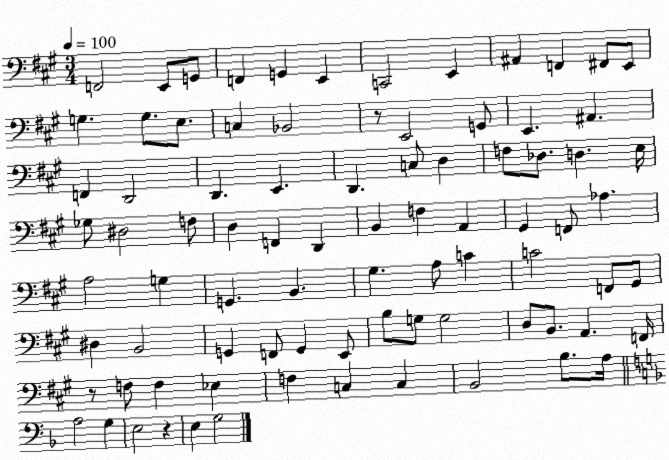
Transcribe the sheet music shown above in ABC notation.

X:1
T:
M:3/4
L:1/8
Q:1/4=100
K:A clef=bass
=F,,4 E,, =G,, | =F,,2 =G,,2 E,,2 | =C,,4 E,,2 | ^A,,2 =F,,2 ^F,, E,, |
=G,3 =G,3/2 E,3/2 | =C,2 _B,,4 | z E,,4 =G,, | E,,3 ^A,,3 |
=F,,2 D,,4 | D,,3 E,,3 | D,,3 =C, D,2 | =F, _D,3/2 =D,3 E,/2 |
_G, ^D,4 =F, | D,2 =F,,2 D,,2 | B,,2 =F,2 A,,2 | G,,2 =F,, _A,3 |
A,4 =G,2 | =G,,3 B,,3 | G,3 A, =C2 | =C4 =F,, G,, |
^D,2 B,,4 | =G,,2 =F,, =G,,2 E,, | B, =G, =G,4 | D, B,,3/2 A,,3 =F,,/2 |
z =F, =F,2 _E,2 | =F,2 =C,2 =C,2 | B,,4 B,3/2 A,/2 ||
K:F clef=bass
A,4 G,2 | E,4 z2 | E,2 G,4 |]